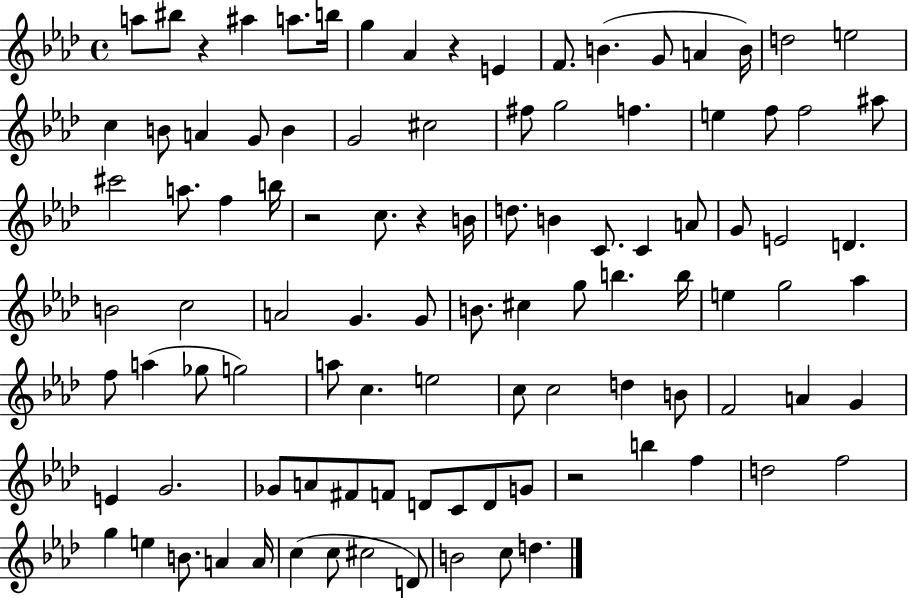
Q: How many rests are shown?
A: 5